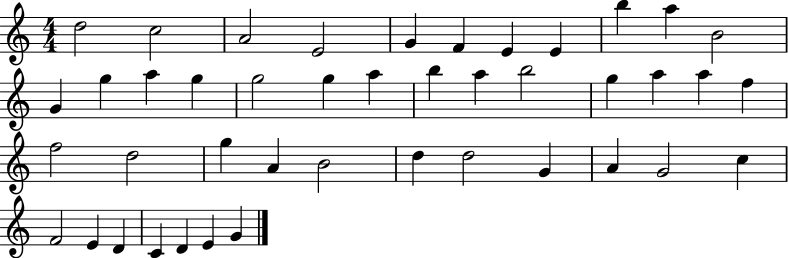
D5/h C5/h A4/h E4/h G4/q F4/q E4/q E4/q B5/q A5/q B4/h G4/q G5/q A5/q G5/q G5/h G5/q A5/q B5/q A5/q B5/h G5/q A5/q A5/q F5/q F5/h D5/h G5/q A4/q B4/h D5/q D5/h G4/q A4/q G4/h C5/q F4/h E4/q D4/q C4/q D4/q E4/q G4/q